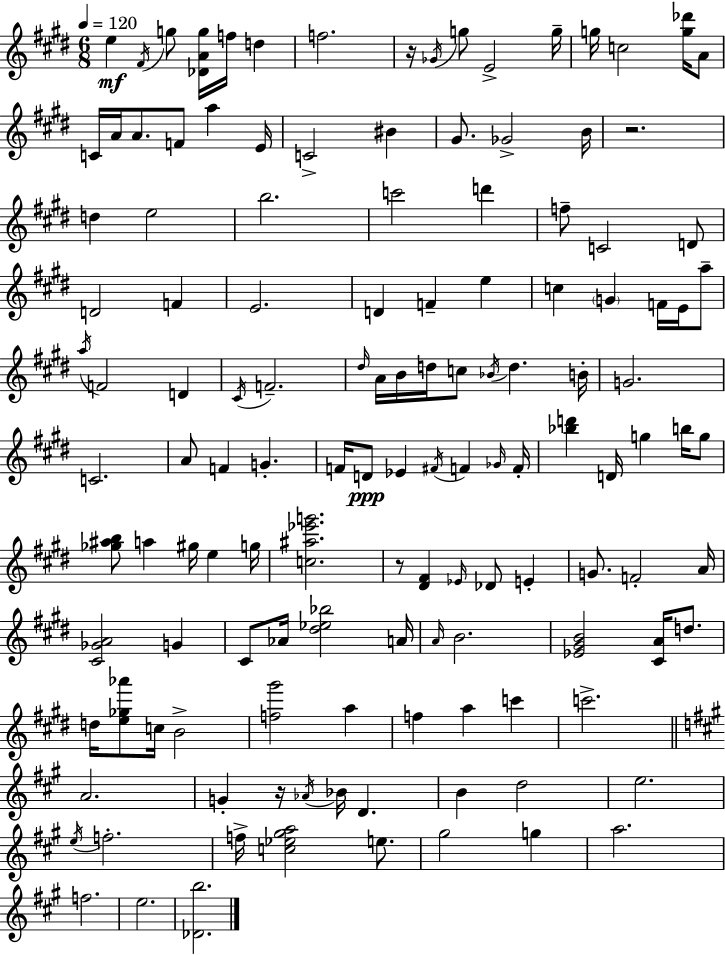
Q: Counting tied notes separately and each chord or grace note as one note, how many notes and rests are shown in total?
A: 132